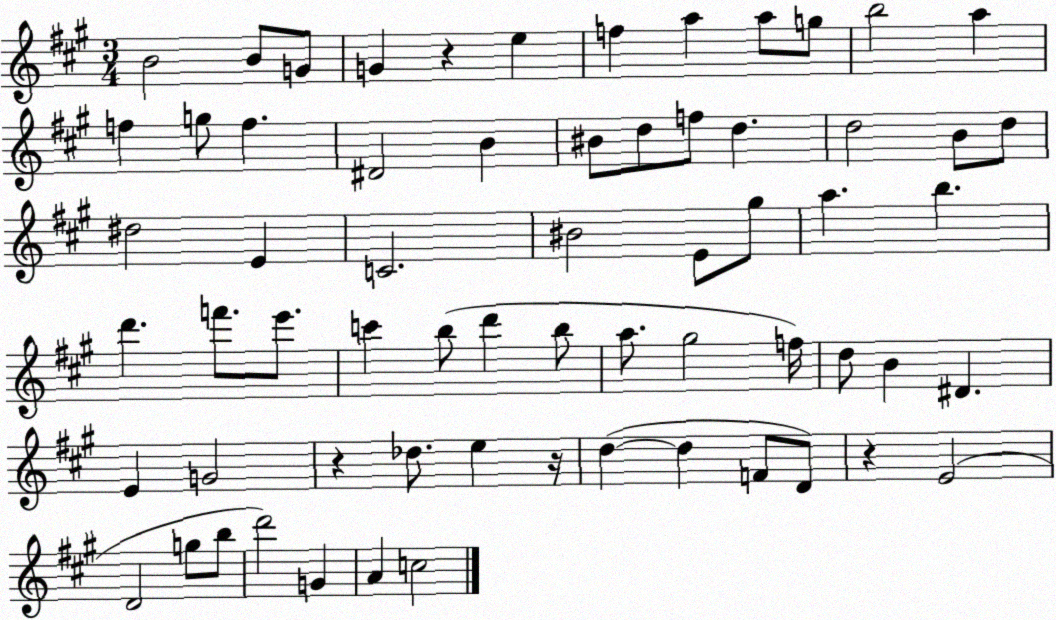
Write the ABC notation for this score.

X:1
T:
M:3/4
L:1/8
K:A
B4 B =G | =G2 z2 e2 | =f2 a2 a =g | b4 a2 |
=f2 =g =f3 | ^D4 B2 | ^B d =f d3 | d4 B d |
^d4 E2 | =C6 | ^B4 E g | a3 b3 |
d'3 =f'3/2 e'3/2 | =c'2 (b d'2 b | a3/2 g4 =f/2) | d B2 ^D3 |
E2 =G4 | z2 _d3/2 e2 z/2 | (d2- d2 =F D) | z2 (E4 |
D4 =g b | d'4) =G2 | A2 =c4 |]